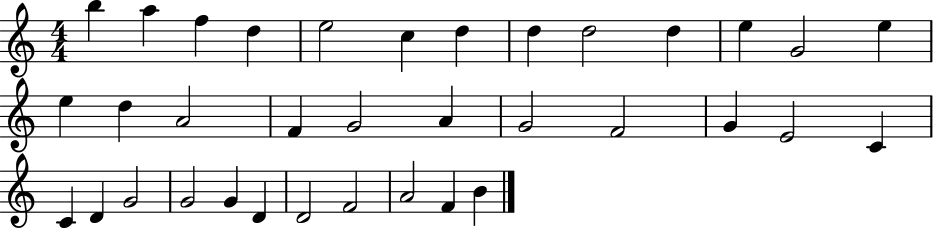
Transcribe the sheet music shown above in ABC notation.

X:1
T:
M:4/4
L:1/8
K:C
b2 a2 f2 d2 | e4 c2 d2 | d2 d4 d2 | e2 G4 e2 |
e2 d2 A4 | F2 G4 A2 | G4 F4 | G2 E4 C2 |
C2 D2 G4 | G4 G2 D2 | D4 F4 | A4 F2 B2 |]